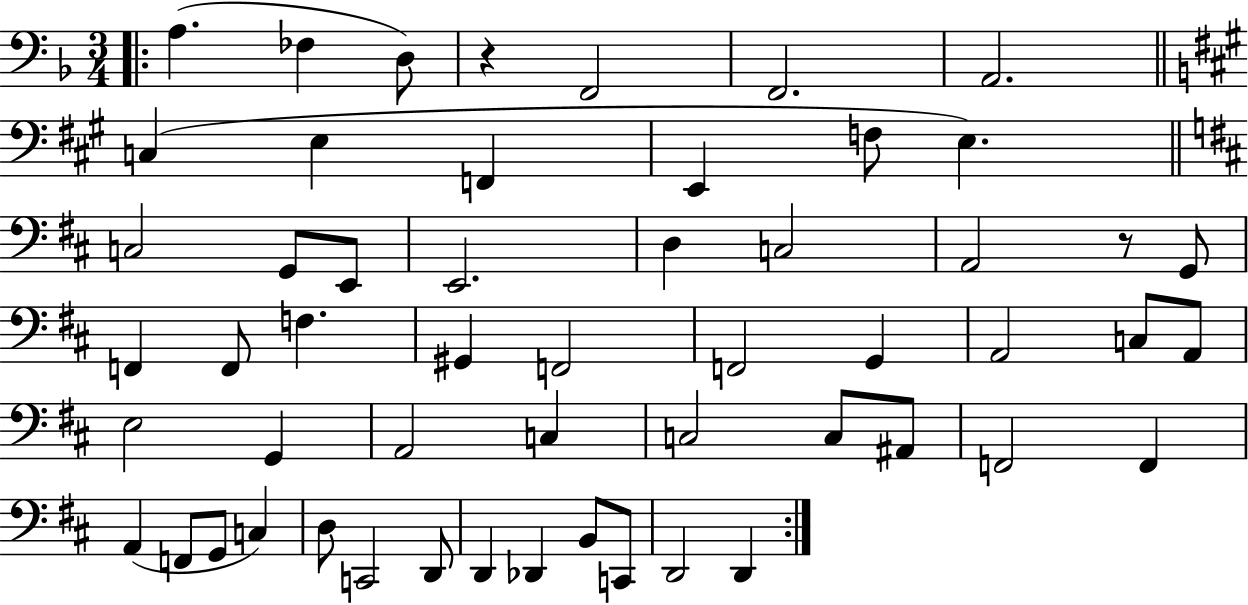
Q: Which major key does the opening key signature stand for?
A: F major